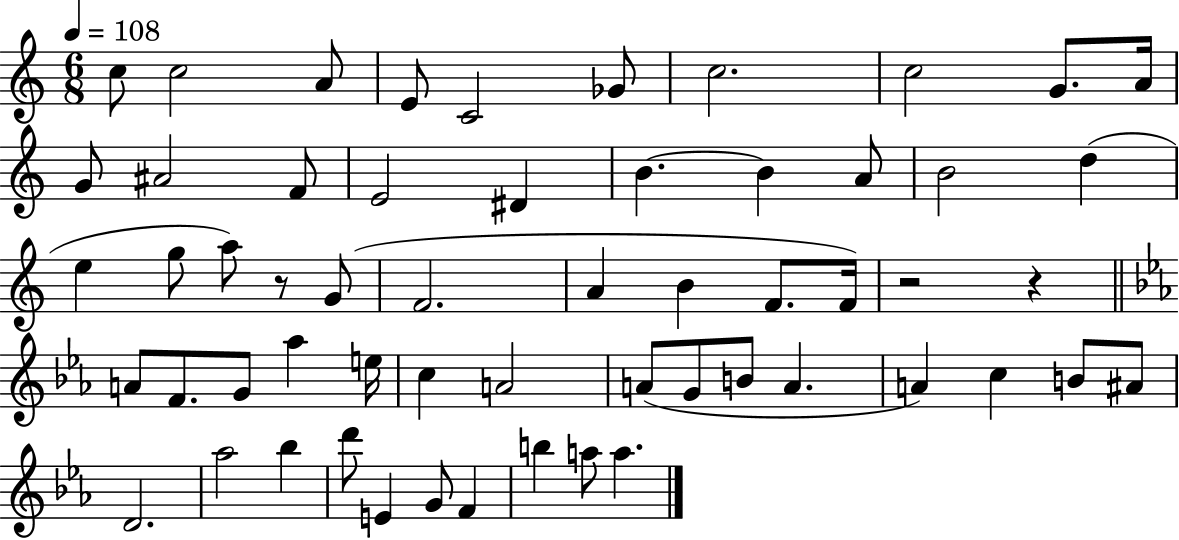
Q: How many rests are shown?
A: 3